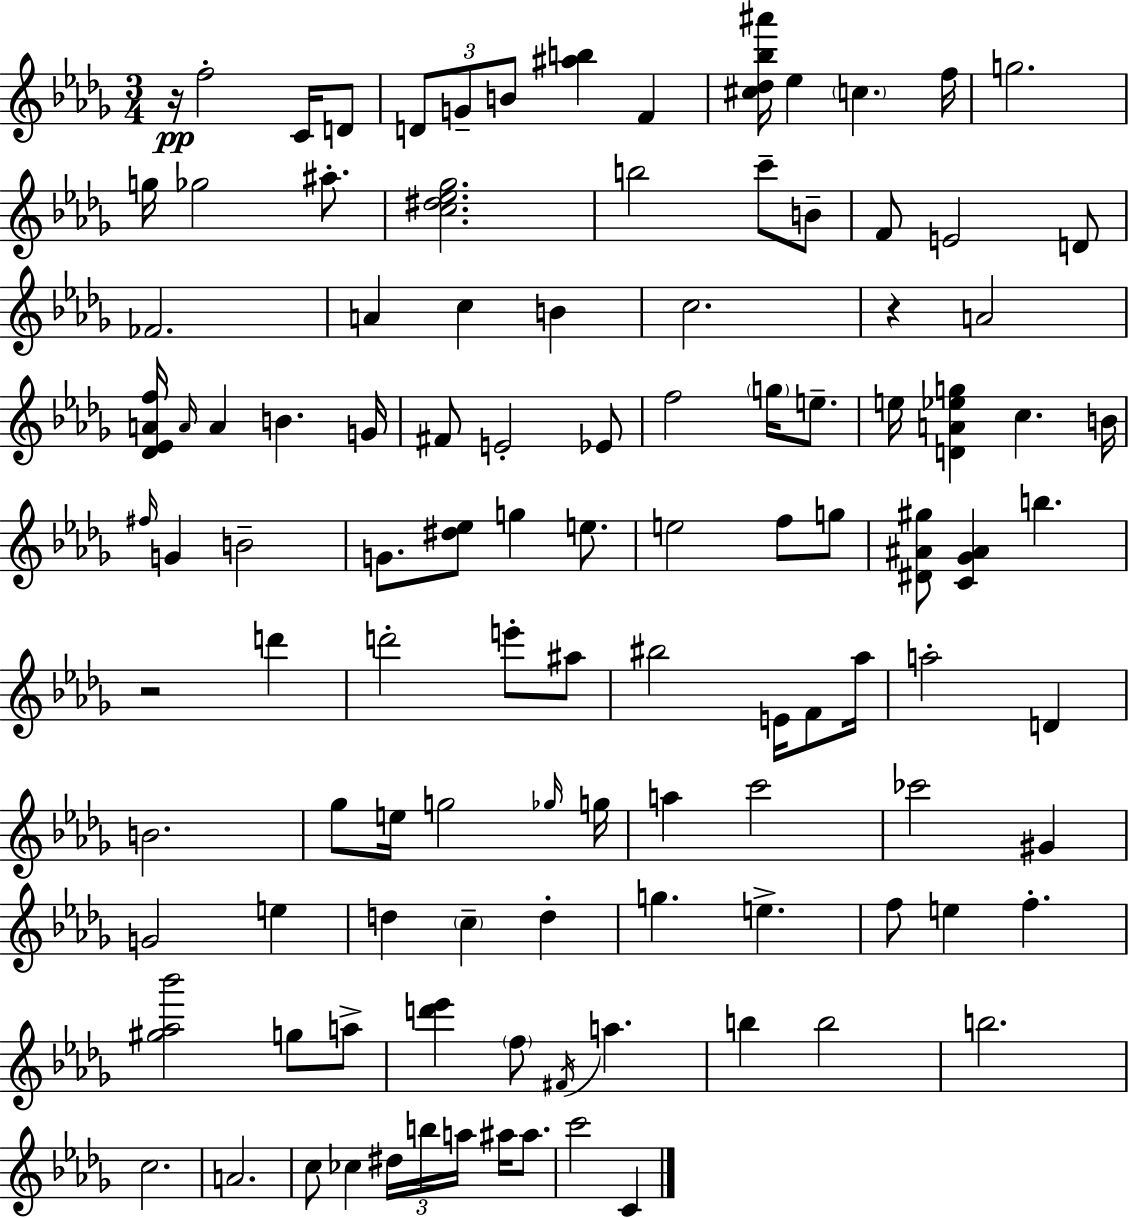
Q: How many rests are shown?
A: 3